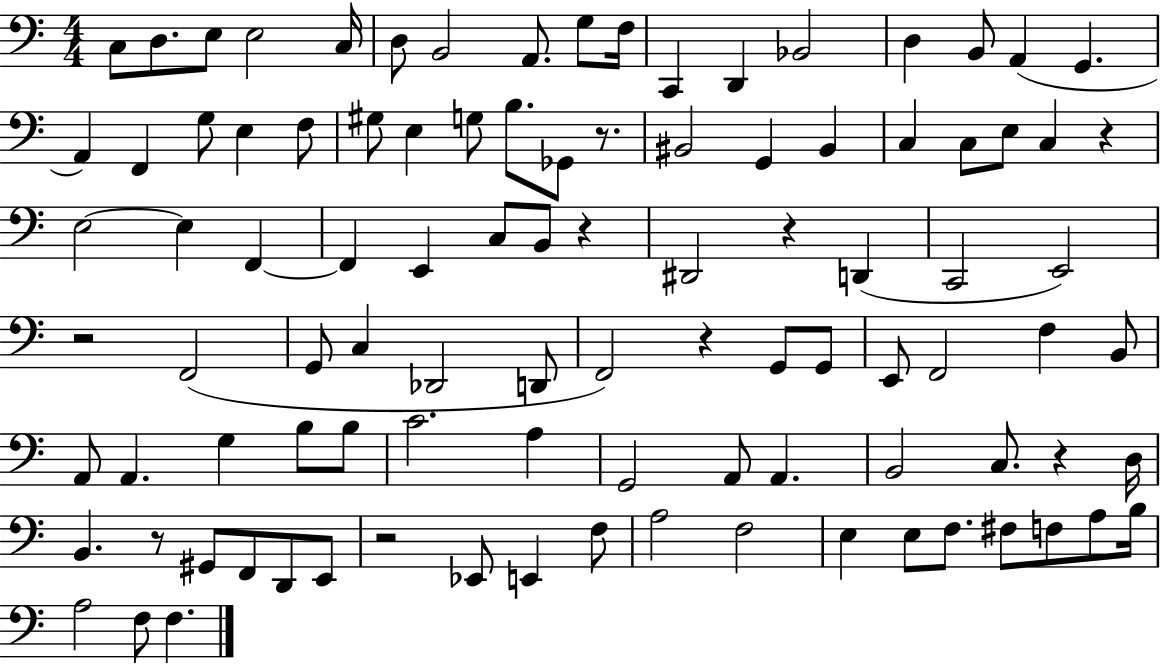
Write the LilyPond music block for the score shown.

{
  \clef bass
  \numericTimeSignature
  \time 4/4
  \key c \major
  c8 d8. e8 e2 c16 | d8 b,2 a,8. g8 f16 | c,4 d,4 bes,2 | d4 b,8 a,4( g,4. | \break a,4) f,4 g8 e4 f8 | gis8 e4 g8 b8. ges,8 r8. | bis,2 g,4 bis,4 | c4 c8 e8 c4 r4 | \break e2~ e4 f,4~ | f,4 e,4 c8 b,8 r4 | dis,2 r4 d,4( | c,2 e,2) | \break r2 f,2( | g,8 c4 des,2 d,8 | f,2) r4 g,8 g,8 | e,8 f,2 f4 b,8 | \break a,8 a,4. g4 b8 b8 | c'2. a4 | g,2 a,8 a,4. | b,2 c8. r4 d16 | \break b,4. r8 gis,8 f,8 d,8 e,8 | r2 ees,8 e,4 f8 | a2 f2 | e4 e8 f8. fis8 f8 a8 b16 | \break a2 f8 f4. | \bar "|."
}